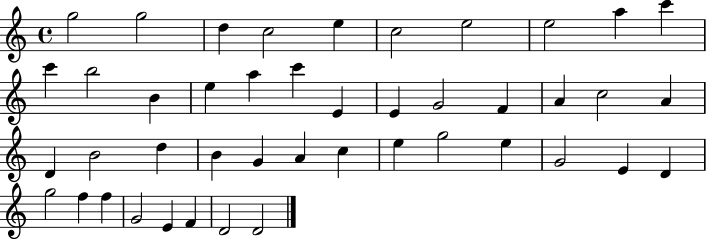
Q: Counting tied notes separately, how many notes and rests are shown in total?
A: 44